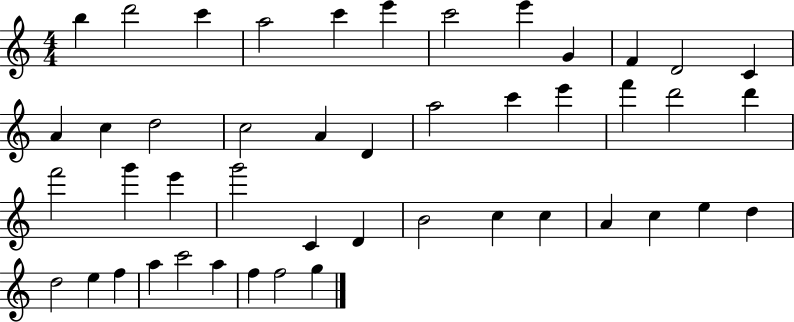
{
  \clef treble
  \numericTimeSignature
  \time 4/4
  \key c \major
  b''4 d'''2 c'''4 | a''2 c'''4 e'''4 | c'''2 e'''4 g'4 | f'4 d'2 c'4 | \break a'4 c''4 d''2 | c''2 a'4 d'4 | a''2 c'''4 e'''4 | f'''4 d'''2 d'''4 | \break f'''2 g'''4 e'''4 | g'''2 c'4 d'4 | b'2 c''4 c''4 | a'4 c''4 e''4 d''4 | \break d''2 e''4 f''4 | a''4 c'''2 a''4 | f''4 f''2 g''4 | \bar "|."
}